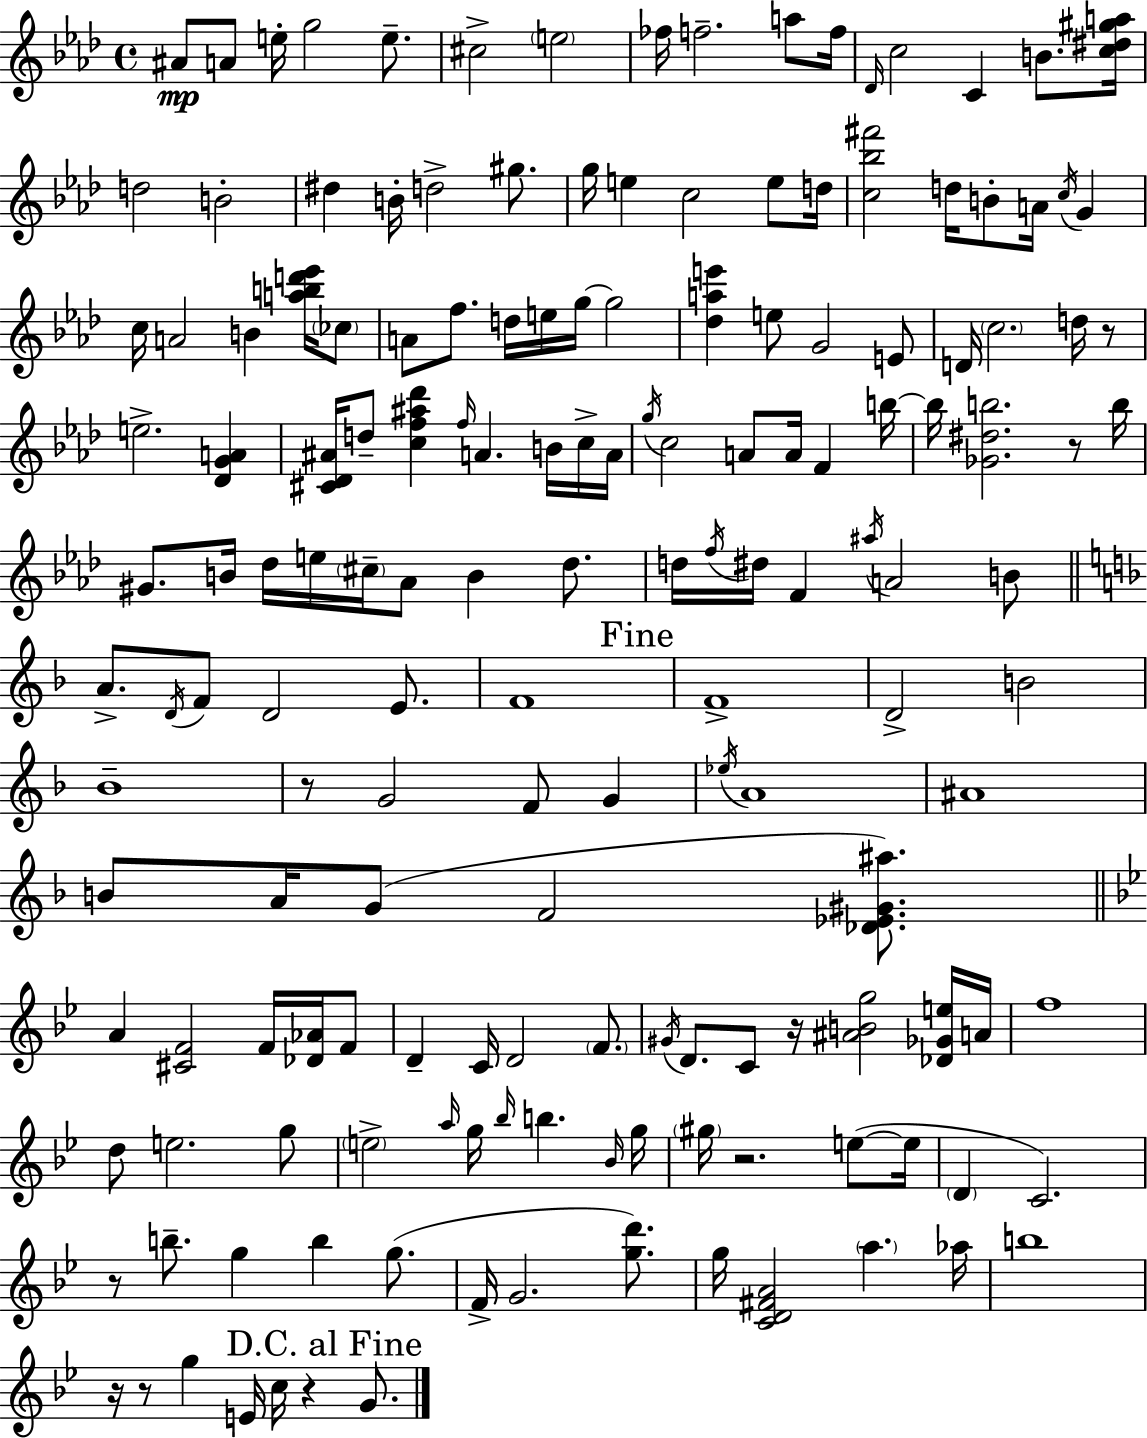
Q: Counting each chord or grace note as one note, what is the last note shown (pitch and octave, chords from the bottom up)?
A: G4